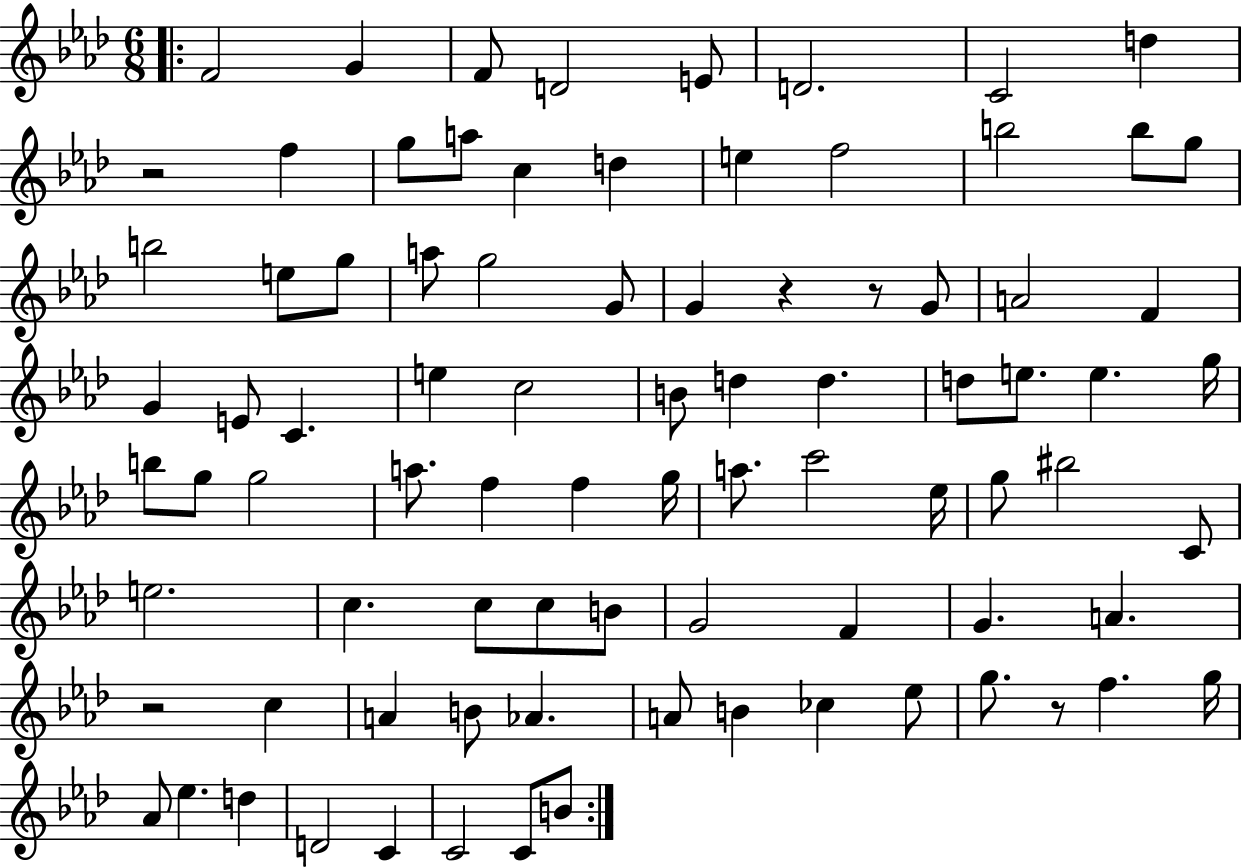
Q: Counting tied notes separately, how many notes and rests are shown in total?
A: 86